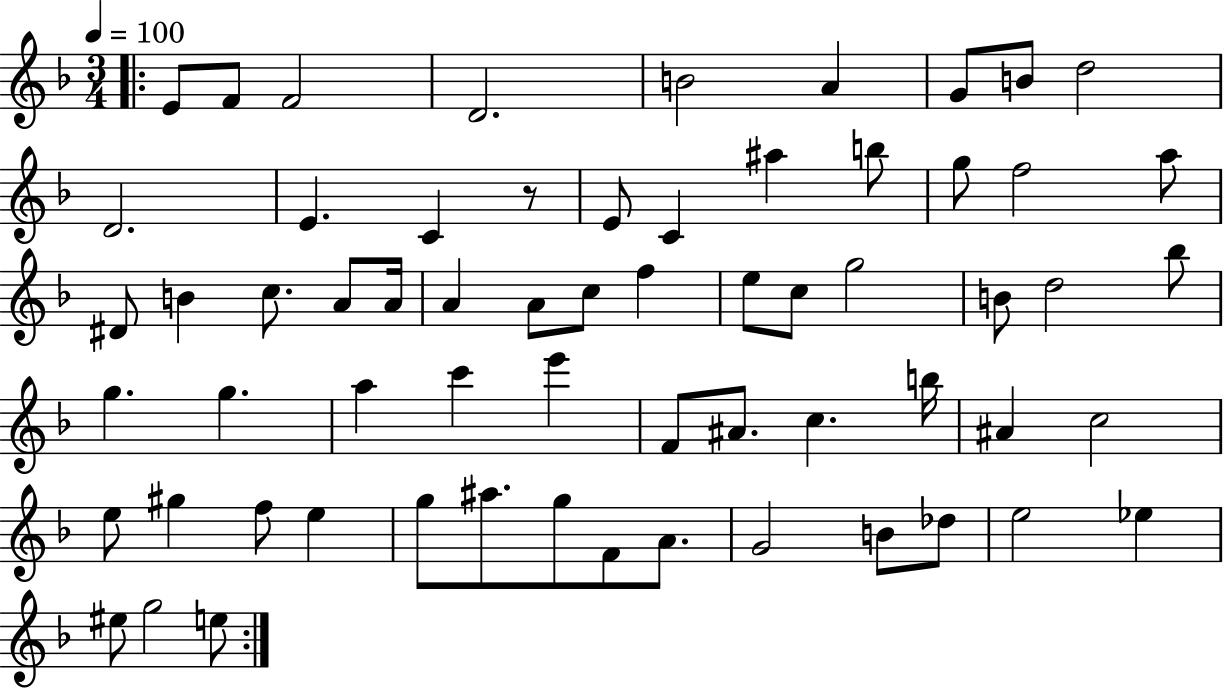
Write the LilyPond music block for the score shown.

{
  \clef treble
  \numericTimeSignature
  \time 3/4
  \key f \major
  \tempo 4 = 100
  \repeat volta 2 { \bar ".|:" e'8 f'8 f'2 | d'2. | b'2 a'4 | g'8 b'8 d''2 | \break d'2. | e'4. c'4 r8 | e'8 c'4 ais''4 b''8 | g''8 f''2 a''8 | \break dis'8 b'4 c''8. a'8 a'16 | a'4 a'8 c''8 f''4 | e''8 c''8 g''2 | b'8 d''2 bes''8 | \break g''4. g''4. | a''4 c'''4 e'''4 | f'8 ais'8. c''4. b''16 | ais'4 c''2 | \break e''8 gis''4 f''8 e''4 | g''8 ais''8. g''8 f'8 a'8. | g'2 b'8 des''8 | e''2 ees''4 | \break eis''8 g''2 e''8 | }
}